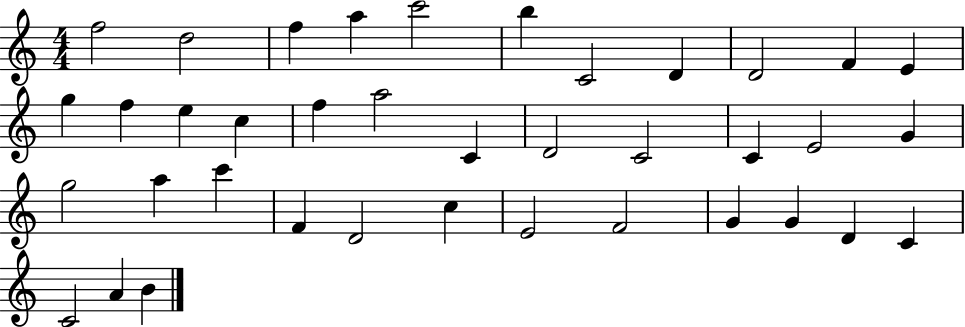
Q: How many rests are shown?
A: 0